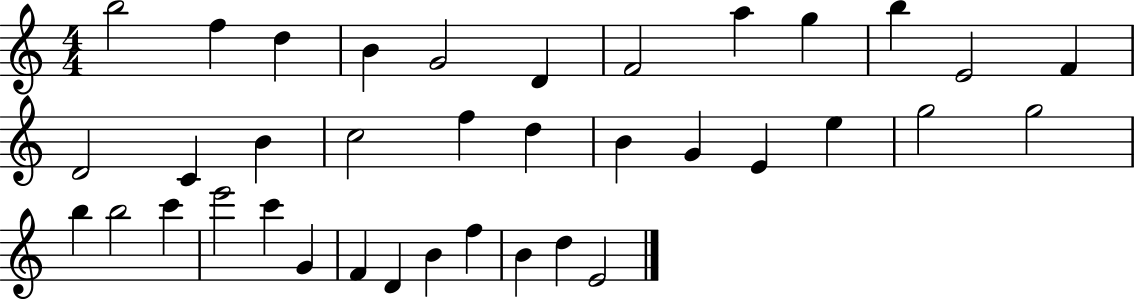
{
  \clef treble
  \numericTimeSignature
  \time 4/4
  \key c \major
  b''2 f''4 d''4 | b'4 g'2 d'4 | f'2 a''4 g''4 | b''4 e'2 f'4 | \break d'2 c'4 b'4 | c''2 f''4 d''4 | b'4 g'4 e'4 e''4 | g''2 g''2 | \break b''4 b''2 c'''4 | e'''2 c'''4 g'4 | f'4 d'4 b'4 f''4 | b'4 d''4 e'2 | \break \bar "|."
}